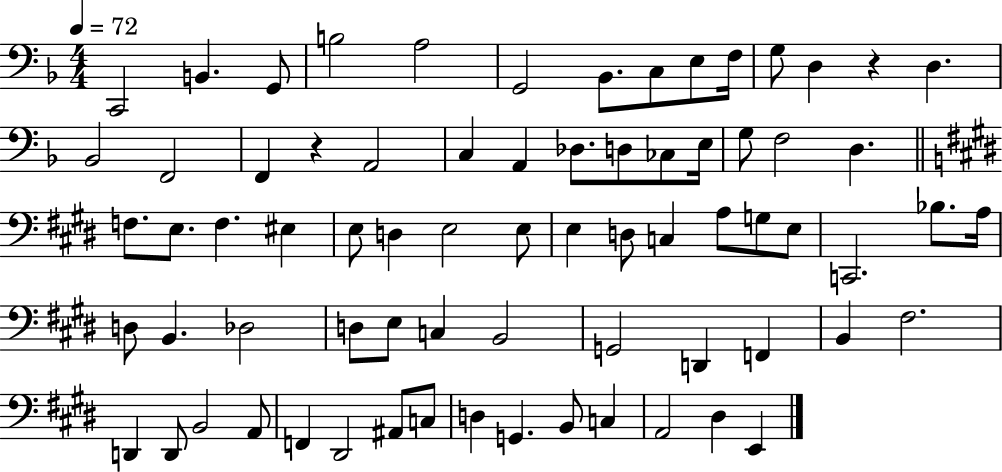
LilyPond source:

{
  \clef bass
  \numericTimeSignature
  \time 4/4
  \key f \major
  \tempo 4 = 72
  c,2 b,4. g,8 | b2 a2 | g,2 bes,8. c8 e8 f16 | g8 d4 r4 d4. | \break bes,2 f,2 | f,4 r4 a,2 | c4 a,4 des8. d8 ces8 e16 | g8 f2 d4. | \break \bar "||" \break \key e \major f8. e8. f4. eis4 | e8 d4 e2 e8 | e4 d8 c4 a8 g8 e8 | c,2. bes8. a16 | \break d8 b,4. des2 | d8 e8 c4 b,2 | g,2 d,4 f,4 | b,4 fis2. | \break d,4 d,8 b,2 a,8 | f,4 dis,2 ais,8 c8 | d4 g,4. b,8 c4 | a,2 dis4 e,4 | \break \bar "|."
}